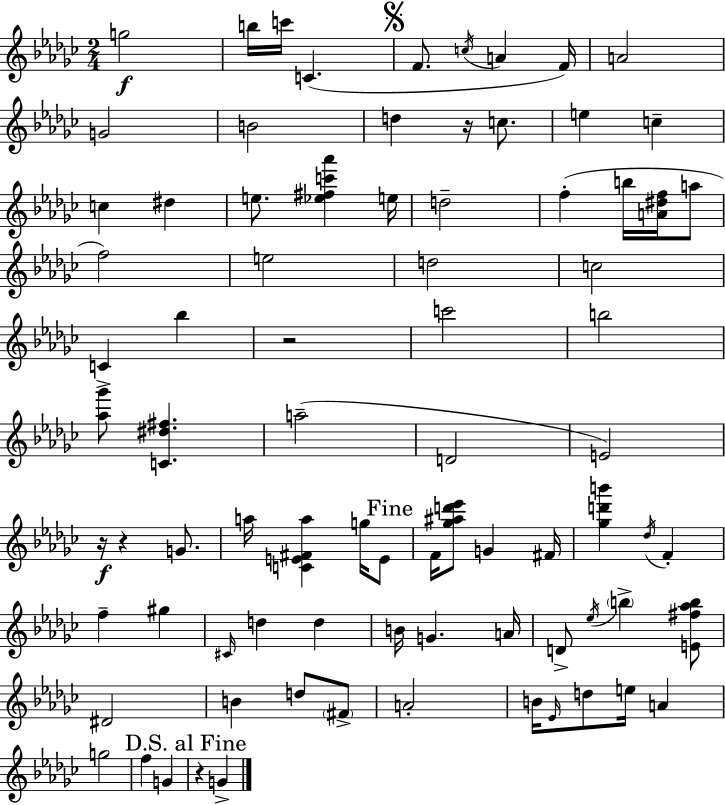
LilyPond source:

{
  \clef treble
  \numericTimeSignature
  \time 2/4
  \key ees \minor
  g''2\f | b''16 c'''16 c'4.( | \mark \markup { \musicglyph "scripts.segno" } f'8. \acciaccatura { c''16 } a'4 f'16) | a'2 | \break g'2 | b'2 | d''4 r16 c''8. | e''4 c''4-- | \break c''4 dis''4 | e''8. <ees'' fis'' c''' aes'''>4 e''16 | d''2-- | f''4-.( b''16 <a' dis'' f''>16 a''8 | \break f''2) | e''2 | d''2 | c''2 | \break c'4-> bes''4 | r2 | c'''2 | b''2 | \break <aes'' ges'''>8 <c' dis'' fis''>4. | a''2--( | d'2 | e'2) | \break r16\f r4 g'8. | a''16 <c' e' fis' a''>4 g''16 e'8 | \once \override Score.RehearsalMark.break-visibility = #begin-of-line-invisible \once \override Score.RehearsalMark.self-alignment-X = #RIGHT \mark "Fine" f'16 <ges'' ais'' d''' ees'''>8 g'4 fis'16 | <ges'' d''' b'''>4 \acciaccatura { des''16 } f'4-. | \break f''4-- gis''4 | \grace { cis'16 } d''4 d''4 | b'16 g'4. a'16 | d'8-> \acciaccatura { ees''16 } \parenthesize b''4-> <e' fis'' aes'' b''>8 | \break dis'2 | b'4 d''8 \parenthesize fis'8-> | a'2-. | b'16 \grace { ees'16 } d''8 e''16 a'4 | \break g''2 | f''4 g'4 | r4 g'4-> | \once \override Score.RehearsalMark.break-visibility = #begin-of-line-invisible \once \override Score.RehearsalMark.self-alignment-X = #RIGHT \mark "D.S. al Fine" \bar "|."
}